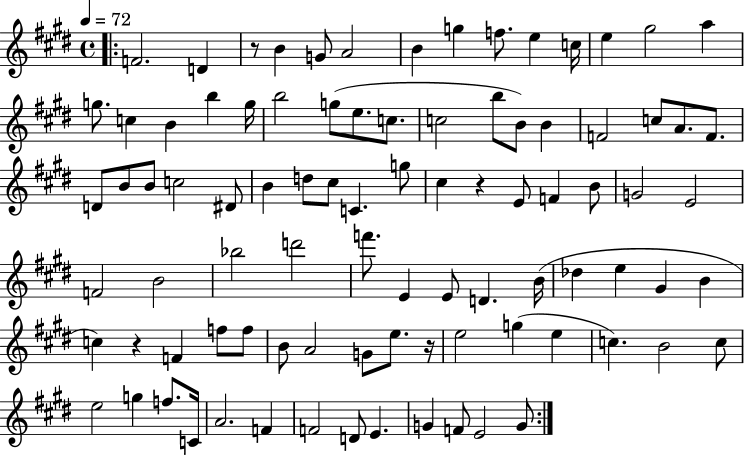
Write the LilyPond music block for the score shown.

{
  \clef treble
  \time 4/4
  \defaultTimeSignature
  \key e \major
  \tempo 4 = 72
  \repeat volta 2 { \bar ".|:" f'2. d'4 | r8 b'4 g'8 a'2 | b'4 g''4 f''8. e''4 c''16 | e''4 gis''2 a''4 | \break g''8. c''4 b'4 b''4 g''16 | b''2 g''8( e''8. c''8. | c''2 b''8 b'8) b'4 | f'2 c''8 a'8. f'8. | \break d'8 b'8 b'8 c''2 dis'8 | b'4 d''8 cis''8 c'4. g''8 | cis''4 r4 e'8 f'4 b'8 | g'2 e'2 | \break f'2 b'2 | bes''2 d'''2 | f'''8. e'4 e'8 d'4. b'16( | des''4 e''4 gis'4 b'4 | \break c''4) r4 f'4 f''8 f''8 | b'8 a'2 g'8 e''8. r16 | e''2 g''4( e''4 | c''4.) b'2 c''8 | \break e''2 g''4 f''8. c'16 | a'2. f'4 | f'2 d'8 e'4. | g'4 f'8 e'2 g'8 | \break }
}